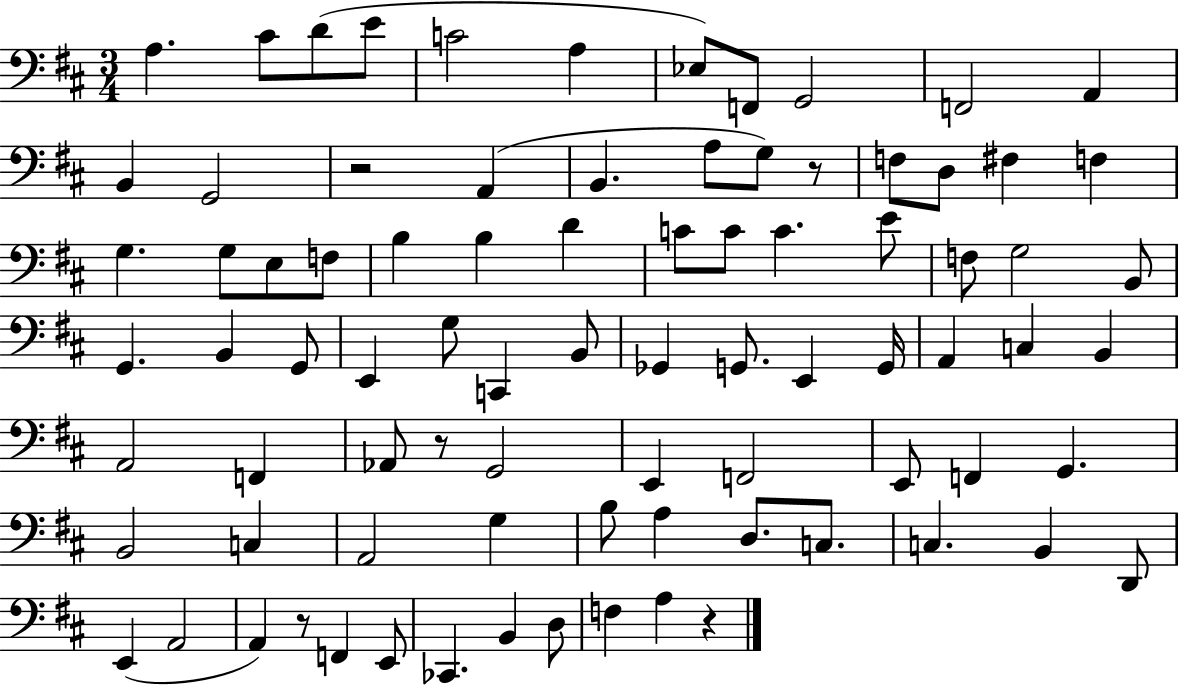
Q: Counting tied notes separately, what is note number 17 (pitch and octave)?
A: G3